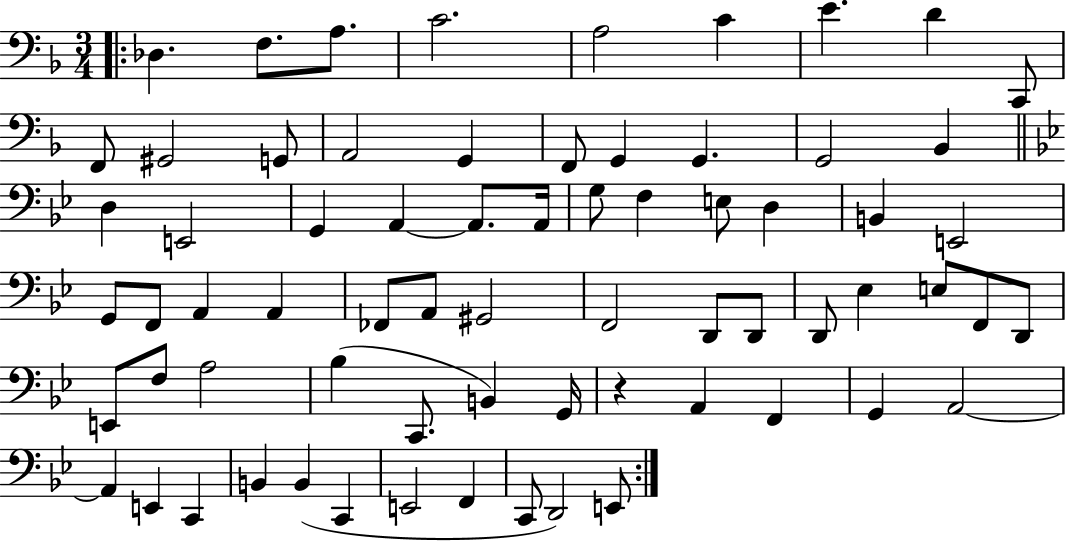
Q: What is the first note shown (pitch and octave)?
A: Db3